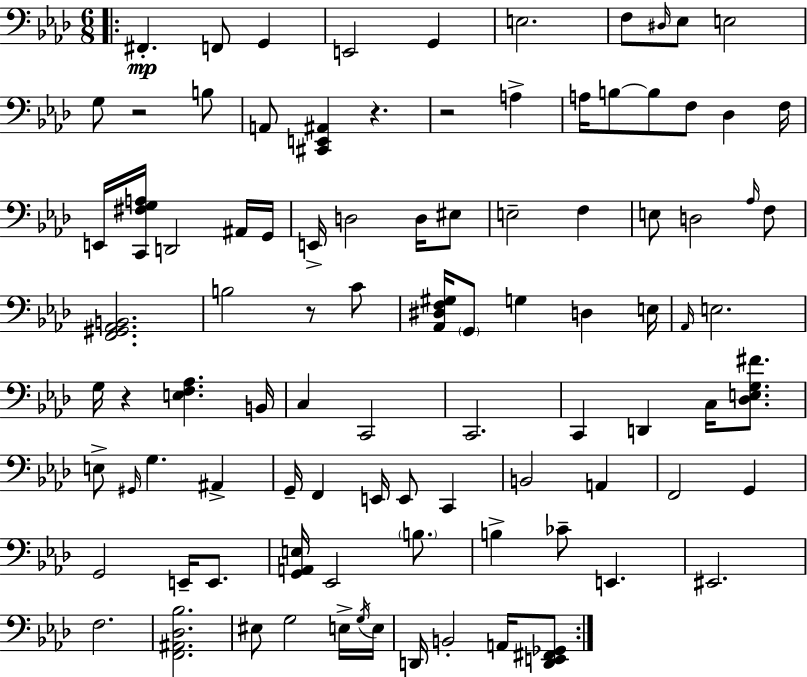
F#2/q. F2/e G2/q E2/h G2/q E3/h. F3/e {D#3/s} Eb3/e E3/h G3/e R/h B3/e A2/e [C#2,E2,A#2]/q R/q. R/h A3/q A3/s B3/e B3/e F3/e Db3/q F3/s E2/s [C2,F#3,G3,A3]/s D2/h A#2/s G2/s E2/s D3/h D3/s E#3/e E3/h F3/q E3/e D3/h {Ab3/s} F3/e [F2,G#2,Ab2,B2]/h. B3/h R/e C4/e [Ab2,D#3,F3,G#3]/s G2/e G3/q D3/q E3/s {Ab2/s} E3/h. G3/s R/q [E3,F3,Ab3]/q. B2/s C3/q C2/h C2/h. C2/q D2/q C3/s [Db3,E3,G3,F#4]/e. E3/e {G#2/s} G3/q. A#2/q G2/s F2/q E2/s E2/e C2/q B2/h A2/q F2/h G2/q G2/h E2/s E2/e. [G2,A2,E3]/s Eb2/h B3/e. B3/q Cb4/e E2/q. E#2/h. F3/h. [F2,A#2,Db3,Bb3]/h. E#3/e G3/h E3/s {G3/s} E3/s D2/s B2/h A2/s [D2,E2,F#2,Gb2]/e